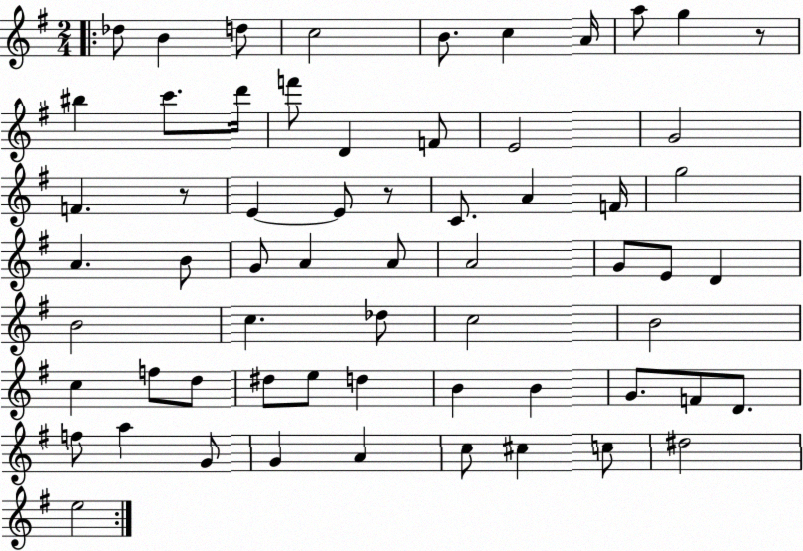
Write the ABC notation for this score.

X:1
T:
M:2/4
L:1/8
K:G
|: _d B2 =d | c4 | B3/2 c2 A/2 | a g2 z |
^b2 c'3/2 d'/2 | =f' D2 =F | E4 | G4 |
=F3 z | E2- E z | C3/2 A2 =F/2 | g4 |
A3 B | G A2 A | A4 | G E D2 |
B4 | c3 _d | c4 | B4 |
c2 =f d | ^d e =d2 | B2 B2 | G3/2 =F D3/2 |
=f a2 G | G2 A2 | c ^c2 =c | ^d4 |
e4 :|